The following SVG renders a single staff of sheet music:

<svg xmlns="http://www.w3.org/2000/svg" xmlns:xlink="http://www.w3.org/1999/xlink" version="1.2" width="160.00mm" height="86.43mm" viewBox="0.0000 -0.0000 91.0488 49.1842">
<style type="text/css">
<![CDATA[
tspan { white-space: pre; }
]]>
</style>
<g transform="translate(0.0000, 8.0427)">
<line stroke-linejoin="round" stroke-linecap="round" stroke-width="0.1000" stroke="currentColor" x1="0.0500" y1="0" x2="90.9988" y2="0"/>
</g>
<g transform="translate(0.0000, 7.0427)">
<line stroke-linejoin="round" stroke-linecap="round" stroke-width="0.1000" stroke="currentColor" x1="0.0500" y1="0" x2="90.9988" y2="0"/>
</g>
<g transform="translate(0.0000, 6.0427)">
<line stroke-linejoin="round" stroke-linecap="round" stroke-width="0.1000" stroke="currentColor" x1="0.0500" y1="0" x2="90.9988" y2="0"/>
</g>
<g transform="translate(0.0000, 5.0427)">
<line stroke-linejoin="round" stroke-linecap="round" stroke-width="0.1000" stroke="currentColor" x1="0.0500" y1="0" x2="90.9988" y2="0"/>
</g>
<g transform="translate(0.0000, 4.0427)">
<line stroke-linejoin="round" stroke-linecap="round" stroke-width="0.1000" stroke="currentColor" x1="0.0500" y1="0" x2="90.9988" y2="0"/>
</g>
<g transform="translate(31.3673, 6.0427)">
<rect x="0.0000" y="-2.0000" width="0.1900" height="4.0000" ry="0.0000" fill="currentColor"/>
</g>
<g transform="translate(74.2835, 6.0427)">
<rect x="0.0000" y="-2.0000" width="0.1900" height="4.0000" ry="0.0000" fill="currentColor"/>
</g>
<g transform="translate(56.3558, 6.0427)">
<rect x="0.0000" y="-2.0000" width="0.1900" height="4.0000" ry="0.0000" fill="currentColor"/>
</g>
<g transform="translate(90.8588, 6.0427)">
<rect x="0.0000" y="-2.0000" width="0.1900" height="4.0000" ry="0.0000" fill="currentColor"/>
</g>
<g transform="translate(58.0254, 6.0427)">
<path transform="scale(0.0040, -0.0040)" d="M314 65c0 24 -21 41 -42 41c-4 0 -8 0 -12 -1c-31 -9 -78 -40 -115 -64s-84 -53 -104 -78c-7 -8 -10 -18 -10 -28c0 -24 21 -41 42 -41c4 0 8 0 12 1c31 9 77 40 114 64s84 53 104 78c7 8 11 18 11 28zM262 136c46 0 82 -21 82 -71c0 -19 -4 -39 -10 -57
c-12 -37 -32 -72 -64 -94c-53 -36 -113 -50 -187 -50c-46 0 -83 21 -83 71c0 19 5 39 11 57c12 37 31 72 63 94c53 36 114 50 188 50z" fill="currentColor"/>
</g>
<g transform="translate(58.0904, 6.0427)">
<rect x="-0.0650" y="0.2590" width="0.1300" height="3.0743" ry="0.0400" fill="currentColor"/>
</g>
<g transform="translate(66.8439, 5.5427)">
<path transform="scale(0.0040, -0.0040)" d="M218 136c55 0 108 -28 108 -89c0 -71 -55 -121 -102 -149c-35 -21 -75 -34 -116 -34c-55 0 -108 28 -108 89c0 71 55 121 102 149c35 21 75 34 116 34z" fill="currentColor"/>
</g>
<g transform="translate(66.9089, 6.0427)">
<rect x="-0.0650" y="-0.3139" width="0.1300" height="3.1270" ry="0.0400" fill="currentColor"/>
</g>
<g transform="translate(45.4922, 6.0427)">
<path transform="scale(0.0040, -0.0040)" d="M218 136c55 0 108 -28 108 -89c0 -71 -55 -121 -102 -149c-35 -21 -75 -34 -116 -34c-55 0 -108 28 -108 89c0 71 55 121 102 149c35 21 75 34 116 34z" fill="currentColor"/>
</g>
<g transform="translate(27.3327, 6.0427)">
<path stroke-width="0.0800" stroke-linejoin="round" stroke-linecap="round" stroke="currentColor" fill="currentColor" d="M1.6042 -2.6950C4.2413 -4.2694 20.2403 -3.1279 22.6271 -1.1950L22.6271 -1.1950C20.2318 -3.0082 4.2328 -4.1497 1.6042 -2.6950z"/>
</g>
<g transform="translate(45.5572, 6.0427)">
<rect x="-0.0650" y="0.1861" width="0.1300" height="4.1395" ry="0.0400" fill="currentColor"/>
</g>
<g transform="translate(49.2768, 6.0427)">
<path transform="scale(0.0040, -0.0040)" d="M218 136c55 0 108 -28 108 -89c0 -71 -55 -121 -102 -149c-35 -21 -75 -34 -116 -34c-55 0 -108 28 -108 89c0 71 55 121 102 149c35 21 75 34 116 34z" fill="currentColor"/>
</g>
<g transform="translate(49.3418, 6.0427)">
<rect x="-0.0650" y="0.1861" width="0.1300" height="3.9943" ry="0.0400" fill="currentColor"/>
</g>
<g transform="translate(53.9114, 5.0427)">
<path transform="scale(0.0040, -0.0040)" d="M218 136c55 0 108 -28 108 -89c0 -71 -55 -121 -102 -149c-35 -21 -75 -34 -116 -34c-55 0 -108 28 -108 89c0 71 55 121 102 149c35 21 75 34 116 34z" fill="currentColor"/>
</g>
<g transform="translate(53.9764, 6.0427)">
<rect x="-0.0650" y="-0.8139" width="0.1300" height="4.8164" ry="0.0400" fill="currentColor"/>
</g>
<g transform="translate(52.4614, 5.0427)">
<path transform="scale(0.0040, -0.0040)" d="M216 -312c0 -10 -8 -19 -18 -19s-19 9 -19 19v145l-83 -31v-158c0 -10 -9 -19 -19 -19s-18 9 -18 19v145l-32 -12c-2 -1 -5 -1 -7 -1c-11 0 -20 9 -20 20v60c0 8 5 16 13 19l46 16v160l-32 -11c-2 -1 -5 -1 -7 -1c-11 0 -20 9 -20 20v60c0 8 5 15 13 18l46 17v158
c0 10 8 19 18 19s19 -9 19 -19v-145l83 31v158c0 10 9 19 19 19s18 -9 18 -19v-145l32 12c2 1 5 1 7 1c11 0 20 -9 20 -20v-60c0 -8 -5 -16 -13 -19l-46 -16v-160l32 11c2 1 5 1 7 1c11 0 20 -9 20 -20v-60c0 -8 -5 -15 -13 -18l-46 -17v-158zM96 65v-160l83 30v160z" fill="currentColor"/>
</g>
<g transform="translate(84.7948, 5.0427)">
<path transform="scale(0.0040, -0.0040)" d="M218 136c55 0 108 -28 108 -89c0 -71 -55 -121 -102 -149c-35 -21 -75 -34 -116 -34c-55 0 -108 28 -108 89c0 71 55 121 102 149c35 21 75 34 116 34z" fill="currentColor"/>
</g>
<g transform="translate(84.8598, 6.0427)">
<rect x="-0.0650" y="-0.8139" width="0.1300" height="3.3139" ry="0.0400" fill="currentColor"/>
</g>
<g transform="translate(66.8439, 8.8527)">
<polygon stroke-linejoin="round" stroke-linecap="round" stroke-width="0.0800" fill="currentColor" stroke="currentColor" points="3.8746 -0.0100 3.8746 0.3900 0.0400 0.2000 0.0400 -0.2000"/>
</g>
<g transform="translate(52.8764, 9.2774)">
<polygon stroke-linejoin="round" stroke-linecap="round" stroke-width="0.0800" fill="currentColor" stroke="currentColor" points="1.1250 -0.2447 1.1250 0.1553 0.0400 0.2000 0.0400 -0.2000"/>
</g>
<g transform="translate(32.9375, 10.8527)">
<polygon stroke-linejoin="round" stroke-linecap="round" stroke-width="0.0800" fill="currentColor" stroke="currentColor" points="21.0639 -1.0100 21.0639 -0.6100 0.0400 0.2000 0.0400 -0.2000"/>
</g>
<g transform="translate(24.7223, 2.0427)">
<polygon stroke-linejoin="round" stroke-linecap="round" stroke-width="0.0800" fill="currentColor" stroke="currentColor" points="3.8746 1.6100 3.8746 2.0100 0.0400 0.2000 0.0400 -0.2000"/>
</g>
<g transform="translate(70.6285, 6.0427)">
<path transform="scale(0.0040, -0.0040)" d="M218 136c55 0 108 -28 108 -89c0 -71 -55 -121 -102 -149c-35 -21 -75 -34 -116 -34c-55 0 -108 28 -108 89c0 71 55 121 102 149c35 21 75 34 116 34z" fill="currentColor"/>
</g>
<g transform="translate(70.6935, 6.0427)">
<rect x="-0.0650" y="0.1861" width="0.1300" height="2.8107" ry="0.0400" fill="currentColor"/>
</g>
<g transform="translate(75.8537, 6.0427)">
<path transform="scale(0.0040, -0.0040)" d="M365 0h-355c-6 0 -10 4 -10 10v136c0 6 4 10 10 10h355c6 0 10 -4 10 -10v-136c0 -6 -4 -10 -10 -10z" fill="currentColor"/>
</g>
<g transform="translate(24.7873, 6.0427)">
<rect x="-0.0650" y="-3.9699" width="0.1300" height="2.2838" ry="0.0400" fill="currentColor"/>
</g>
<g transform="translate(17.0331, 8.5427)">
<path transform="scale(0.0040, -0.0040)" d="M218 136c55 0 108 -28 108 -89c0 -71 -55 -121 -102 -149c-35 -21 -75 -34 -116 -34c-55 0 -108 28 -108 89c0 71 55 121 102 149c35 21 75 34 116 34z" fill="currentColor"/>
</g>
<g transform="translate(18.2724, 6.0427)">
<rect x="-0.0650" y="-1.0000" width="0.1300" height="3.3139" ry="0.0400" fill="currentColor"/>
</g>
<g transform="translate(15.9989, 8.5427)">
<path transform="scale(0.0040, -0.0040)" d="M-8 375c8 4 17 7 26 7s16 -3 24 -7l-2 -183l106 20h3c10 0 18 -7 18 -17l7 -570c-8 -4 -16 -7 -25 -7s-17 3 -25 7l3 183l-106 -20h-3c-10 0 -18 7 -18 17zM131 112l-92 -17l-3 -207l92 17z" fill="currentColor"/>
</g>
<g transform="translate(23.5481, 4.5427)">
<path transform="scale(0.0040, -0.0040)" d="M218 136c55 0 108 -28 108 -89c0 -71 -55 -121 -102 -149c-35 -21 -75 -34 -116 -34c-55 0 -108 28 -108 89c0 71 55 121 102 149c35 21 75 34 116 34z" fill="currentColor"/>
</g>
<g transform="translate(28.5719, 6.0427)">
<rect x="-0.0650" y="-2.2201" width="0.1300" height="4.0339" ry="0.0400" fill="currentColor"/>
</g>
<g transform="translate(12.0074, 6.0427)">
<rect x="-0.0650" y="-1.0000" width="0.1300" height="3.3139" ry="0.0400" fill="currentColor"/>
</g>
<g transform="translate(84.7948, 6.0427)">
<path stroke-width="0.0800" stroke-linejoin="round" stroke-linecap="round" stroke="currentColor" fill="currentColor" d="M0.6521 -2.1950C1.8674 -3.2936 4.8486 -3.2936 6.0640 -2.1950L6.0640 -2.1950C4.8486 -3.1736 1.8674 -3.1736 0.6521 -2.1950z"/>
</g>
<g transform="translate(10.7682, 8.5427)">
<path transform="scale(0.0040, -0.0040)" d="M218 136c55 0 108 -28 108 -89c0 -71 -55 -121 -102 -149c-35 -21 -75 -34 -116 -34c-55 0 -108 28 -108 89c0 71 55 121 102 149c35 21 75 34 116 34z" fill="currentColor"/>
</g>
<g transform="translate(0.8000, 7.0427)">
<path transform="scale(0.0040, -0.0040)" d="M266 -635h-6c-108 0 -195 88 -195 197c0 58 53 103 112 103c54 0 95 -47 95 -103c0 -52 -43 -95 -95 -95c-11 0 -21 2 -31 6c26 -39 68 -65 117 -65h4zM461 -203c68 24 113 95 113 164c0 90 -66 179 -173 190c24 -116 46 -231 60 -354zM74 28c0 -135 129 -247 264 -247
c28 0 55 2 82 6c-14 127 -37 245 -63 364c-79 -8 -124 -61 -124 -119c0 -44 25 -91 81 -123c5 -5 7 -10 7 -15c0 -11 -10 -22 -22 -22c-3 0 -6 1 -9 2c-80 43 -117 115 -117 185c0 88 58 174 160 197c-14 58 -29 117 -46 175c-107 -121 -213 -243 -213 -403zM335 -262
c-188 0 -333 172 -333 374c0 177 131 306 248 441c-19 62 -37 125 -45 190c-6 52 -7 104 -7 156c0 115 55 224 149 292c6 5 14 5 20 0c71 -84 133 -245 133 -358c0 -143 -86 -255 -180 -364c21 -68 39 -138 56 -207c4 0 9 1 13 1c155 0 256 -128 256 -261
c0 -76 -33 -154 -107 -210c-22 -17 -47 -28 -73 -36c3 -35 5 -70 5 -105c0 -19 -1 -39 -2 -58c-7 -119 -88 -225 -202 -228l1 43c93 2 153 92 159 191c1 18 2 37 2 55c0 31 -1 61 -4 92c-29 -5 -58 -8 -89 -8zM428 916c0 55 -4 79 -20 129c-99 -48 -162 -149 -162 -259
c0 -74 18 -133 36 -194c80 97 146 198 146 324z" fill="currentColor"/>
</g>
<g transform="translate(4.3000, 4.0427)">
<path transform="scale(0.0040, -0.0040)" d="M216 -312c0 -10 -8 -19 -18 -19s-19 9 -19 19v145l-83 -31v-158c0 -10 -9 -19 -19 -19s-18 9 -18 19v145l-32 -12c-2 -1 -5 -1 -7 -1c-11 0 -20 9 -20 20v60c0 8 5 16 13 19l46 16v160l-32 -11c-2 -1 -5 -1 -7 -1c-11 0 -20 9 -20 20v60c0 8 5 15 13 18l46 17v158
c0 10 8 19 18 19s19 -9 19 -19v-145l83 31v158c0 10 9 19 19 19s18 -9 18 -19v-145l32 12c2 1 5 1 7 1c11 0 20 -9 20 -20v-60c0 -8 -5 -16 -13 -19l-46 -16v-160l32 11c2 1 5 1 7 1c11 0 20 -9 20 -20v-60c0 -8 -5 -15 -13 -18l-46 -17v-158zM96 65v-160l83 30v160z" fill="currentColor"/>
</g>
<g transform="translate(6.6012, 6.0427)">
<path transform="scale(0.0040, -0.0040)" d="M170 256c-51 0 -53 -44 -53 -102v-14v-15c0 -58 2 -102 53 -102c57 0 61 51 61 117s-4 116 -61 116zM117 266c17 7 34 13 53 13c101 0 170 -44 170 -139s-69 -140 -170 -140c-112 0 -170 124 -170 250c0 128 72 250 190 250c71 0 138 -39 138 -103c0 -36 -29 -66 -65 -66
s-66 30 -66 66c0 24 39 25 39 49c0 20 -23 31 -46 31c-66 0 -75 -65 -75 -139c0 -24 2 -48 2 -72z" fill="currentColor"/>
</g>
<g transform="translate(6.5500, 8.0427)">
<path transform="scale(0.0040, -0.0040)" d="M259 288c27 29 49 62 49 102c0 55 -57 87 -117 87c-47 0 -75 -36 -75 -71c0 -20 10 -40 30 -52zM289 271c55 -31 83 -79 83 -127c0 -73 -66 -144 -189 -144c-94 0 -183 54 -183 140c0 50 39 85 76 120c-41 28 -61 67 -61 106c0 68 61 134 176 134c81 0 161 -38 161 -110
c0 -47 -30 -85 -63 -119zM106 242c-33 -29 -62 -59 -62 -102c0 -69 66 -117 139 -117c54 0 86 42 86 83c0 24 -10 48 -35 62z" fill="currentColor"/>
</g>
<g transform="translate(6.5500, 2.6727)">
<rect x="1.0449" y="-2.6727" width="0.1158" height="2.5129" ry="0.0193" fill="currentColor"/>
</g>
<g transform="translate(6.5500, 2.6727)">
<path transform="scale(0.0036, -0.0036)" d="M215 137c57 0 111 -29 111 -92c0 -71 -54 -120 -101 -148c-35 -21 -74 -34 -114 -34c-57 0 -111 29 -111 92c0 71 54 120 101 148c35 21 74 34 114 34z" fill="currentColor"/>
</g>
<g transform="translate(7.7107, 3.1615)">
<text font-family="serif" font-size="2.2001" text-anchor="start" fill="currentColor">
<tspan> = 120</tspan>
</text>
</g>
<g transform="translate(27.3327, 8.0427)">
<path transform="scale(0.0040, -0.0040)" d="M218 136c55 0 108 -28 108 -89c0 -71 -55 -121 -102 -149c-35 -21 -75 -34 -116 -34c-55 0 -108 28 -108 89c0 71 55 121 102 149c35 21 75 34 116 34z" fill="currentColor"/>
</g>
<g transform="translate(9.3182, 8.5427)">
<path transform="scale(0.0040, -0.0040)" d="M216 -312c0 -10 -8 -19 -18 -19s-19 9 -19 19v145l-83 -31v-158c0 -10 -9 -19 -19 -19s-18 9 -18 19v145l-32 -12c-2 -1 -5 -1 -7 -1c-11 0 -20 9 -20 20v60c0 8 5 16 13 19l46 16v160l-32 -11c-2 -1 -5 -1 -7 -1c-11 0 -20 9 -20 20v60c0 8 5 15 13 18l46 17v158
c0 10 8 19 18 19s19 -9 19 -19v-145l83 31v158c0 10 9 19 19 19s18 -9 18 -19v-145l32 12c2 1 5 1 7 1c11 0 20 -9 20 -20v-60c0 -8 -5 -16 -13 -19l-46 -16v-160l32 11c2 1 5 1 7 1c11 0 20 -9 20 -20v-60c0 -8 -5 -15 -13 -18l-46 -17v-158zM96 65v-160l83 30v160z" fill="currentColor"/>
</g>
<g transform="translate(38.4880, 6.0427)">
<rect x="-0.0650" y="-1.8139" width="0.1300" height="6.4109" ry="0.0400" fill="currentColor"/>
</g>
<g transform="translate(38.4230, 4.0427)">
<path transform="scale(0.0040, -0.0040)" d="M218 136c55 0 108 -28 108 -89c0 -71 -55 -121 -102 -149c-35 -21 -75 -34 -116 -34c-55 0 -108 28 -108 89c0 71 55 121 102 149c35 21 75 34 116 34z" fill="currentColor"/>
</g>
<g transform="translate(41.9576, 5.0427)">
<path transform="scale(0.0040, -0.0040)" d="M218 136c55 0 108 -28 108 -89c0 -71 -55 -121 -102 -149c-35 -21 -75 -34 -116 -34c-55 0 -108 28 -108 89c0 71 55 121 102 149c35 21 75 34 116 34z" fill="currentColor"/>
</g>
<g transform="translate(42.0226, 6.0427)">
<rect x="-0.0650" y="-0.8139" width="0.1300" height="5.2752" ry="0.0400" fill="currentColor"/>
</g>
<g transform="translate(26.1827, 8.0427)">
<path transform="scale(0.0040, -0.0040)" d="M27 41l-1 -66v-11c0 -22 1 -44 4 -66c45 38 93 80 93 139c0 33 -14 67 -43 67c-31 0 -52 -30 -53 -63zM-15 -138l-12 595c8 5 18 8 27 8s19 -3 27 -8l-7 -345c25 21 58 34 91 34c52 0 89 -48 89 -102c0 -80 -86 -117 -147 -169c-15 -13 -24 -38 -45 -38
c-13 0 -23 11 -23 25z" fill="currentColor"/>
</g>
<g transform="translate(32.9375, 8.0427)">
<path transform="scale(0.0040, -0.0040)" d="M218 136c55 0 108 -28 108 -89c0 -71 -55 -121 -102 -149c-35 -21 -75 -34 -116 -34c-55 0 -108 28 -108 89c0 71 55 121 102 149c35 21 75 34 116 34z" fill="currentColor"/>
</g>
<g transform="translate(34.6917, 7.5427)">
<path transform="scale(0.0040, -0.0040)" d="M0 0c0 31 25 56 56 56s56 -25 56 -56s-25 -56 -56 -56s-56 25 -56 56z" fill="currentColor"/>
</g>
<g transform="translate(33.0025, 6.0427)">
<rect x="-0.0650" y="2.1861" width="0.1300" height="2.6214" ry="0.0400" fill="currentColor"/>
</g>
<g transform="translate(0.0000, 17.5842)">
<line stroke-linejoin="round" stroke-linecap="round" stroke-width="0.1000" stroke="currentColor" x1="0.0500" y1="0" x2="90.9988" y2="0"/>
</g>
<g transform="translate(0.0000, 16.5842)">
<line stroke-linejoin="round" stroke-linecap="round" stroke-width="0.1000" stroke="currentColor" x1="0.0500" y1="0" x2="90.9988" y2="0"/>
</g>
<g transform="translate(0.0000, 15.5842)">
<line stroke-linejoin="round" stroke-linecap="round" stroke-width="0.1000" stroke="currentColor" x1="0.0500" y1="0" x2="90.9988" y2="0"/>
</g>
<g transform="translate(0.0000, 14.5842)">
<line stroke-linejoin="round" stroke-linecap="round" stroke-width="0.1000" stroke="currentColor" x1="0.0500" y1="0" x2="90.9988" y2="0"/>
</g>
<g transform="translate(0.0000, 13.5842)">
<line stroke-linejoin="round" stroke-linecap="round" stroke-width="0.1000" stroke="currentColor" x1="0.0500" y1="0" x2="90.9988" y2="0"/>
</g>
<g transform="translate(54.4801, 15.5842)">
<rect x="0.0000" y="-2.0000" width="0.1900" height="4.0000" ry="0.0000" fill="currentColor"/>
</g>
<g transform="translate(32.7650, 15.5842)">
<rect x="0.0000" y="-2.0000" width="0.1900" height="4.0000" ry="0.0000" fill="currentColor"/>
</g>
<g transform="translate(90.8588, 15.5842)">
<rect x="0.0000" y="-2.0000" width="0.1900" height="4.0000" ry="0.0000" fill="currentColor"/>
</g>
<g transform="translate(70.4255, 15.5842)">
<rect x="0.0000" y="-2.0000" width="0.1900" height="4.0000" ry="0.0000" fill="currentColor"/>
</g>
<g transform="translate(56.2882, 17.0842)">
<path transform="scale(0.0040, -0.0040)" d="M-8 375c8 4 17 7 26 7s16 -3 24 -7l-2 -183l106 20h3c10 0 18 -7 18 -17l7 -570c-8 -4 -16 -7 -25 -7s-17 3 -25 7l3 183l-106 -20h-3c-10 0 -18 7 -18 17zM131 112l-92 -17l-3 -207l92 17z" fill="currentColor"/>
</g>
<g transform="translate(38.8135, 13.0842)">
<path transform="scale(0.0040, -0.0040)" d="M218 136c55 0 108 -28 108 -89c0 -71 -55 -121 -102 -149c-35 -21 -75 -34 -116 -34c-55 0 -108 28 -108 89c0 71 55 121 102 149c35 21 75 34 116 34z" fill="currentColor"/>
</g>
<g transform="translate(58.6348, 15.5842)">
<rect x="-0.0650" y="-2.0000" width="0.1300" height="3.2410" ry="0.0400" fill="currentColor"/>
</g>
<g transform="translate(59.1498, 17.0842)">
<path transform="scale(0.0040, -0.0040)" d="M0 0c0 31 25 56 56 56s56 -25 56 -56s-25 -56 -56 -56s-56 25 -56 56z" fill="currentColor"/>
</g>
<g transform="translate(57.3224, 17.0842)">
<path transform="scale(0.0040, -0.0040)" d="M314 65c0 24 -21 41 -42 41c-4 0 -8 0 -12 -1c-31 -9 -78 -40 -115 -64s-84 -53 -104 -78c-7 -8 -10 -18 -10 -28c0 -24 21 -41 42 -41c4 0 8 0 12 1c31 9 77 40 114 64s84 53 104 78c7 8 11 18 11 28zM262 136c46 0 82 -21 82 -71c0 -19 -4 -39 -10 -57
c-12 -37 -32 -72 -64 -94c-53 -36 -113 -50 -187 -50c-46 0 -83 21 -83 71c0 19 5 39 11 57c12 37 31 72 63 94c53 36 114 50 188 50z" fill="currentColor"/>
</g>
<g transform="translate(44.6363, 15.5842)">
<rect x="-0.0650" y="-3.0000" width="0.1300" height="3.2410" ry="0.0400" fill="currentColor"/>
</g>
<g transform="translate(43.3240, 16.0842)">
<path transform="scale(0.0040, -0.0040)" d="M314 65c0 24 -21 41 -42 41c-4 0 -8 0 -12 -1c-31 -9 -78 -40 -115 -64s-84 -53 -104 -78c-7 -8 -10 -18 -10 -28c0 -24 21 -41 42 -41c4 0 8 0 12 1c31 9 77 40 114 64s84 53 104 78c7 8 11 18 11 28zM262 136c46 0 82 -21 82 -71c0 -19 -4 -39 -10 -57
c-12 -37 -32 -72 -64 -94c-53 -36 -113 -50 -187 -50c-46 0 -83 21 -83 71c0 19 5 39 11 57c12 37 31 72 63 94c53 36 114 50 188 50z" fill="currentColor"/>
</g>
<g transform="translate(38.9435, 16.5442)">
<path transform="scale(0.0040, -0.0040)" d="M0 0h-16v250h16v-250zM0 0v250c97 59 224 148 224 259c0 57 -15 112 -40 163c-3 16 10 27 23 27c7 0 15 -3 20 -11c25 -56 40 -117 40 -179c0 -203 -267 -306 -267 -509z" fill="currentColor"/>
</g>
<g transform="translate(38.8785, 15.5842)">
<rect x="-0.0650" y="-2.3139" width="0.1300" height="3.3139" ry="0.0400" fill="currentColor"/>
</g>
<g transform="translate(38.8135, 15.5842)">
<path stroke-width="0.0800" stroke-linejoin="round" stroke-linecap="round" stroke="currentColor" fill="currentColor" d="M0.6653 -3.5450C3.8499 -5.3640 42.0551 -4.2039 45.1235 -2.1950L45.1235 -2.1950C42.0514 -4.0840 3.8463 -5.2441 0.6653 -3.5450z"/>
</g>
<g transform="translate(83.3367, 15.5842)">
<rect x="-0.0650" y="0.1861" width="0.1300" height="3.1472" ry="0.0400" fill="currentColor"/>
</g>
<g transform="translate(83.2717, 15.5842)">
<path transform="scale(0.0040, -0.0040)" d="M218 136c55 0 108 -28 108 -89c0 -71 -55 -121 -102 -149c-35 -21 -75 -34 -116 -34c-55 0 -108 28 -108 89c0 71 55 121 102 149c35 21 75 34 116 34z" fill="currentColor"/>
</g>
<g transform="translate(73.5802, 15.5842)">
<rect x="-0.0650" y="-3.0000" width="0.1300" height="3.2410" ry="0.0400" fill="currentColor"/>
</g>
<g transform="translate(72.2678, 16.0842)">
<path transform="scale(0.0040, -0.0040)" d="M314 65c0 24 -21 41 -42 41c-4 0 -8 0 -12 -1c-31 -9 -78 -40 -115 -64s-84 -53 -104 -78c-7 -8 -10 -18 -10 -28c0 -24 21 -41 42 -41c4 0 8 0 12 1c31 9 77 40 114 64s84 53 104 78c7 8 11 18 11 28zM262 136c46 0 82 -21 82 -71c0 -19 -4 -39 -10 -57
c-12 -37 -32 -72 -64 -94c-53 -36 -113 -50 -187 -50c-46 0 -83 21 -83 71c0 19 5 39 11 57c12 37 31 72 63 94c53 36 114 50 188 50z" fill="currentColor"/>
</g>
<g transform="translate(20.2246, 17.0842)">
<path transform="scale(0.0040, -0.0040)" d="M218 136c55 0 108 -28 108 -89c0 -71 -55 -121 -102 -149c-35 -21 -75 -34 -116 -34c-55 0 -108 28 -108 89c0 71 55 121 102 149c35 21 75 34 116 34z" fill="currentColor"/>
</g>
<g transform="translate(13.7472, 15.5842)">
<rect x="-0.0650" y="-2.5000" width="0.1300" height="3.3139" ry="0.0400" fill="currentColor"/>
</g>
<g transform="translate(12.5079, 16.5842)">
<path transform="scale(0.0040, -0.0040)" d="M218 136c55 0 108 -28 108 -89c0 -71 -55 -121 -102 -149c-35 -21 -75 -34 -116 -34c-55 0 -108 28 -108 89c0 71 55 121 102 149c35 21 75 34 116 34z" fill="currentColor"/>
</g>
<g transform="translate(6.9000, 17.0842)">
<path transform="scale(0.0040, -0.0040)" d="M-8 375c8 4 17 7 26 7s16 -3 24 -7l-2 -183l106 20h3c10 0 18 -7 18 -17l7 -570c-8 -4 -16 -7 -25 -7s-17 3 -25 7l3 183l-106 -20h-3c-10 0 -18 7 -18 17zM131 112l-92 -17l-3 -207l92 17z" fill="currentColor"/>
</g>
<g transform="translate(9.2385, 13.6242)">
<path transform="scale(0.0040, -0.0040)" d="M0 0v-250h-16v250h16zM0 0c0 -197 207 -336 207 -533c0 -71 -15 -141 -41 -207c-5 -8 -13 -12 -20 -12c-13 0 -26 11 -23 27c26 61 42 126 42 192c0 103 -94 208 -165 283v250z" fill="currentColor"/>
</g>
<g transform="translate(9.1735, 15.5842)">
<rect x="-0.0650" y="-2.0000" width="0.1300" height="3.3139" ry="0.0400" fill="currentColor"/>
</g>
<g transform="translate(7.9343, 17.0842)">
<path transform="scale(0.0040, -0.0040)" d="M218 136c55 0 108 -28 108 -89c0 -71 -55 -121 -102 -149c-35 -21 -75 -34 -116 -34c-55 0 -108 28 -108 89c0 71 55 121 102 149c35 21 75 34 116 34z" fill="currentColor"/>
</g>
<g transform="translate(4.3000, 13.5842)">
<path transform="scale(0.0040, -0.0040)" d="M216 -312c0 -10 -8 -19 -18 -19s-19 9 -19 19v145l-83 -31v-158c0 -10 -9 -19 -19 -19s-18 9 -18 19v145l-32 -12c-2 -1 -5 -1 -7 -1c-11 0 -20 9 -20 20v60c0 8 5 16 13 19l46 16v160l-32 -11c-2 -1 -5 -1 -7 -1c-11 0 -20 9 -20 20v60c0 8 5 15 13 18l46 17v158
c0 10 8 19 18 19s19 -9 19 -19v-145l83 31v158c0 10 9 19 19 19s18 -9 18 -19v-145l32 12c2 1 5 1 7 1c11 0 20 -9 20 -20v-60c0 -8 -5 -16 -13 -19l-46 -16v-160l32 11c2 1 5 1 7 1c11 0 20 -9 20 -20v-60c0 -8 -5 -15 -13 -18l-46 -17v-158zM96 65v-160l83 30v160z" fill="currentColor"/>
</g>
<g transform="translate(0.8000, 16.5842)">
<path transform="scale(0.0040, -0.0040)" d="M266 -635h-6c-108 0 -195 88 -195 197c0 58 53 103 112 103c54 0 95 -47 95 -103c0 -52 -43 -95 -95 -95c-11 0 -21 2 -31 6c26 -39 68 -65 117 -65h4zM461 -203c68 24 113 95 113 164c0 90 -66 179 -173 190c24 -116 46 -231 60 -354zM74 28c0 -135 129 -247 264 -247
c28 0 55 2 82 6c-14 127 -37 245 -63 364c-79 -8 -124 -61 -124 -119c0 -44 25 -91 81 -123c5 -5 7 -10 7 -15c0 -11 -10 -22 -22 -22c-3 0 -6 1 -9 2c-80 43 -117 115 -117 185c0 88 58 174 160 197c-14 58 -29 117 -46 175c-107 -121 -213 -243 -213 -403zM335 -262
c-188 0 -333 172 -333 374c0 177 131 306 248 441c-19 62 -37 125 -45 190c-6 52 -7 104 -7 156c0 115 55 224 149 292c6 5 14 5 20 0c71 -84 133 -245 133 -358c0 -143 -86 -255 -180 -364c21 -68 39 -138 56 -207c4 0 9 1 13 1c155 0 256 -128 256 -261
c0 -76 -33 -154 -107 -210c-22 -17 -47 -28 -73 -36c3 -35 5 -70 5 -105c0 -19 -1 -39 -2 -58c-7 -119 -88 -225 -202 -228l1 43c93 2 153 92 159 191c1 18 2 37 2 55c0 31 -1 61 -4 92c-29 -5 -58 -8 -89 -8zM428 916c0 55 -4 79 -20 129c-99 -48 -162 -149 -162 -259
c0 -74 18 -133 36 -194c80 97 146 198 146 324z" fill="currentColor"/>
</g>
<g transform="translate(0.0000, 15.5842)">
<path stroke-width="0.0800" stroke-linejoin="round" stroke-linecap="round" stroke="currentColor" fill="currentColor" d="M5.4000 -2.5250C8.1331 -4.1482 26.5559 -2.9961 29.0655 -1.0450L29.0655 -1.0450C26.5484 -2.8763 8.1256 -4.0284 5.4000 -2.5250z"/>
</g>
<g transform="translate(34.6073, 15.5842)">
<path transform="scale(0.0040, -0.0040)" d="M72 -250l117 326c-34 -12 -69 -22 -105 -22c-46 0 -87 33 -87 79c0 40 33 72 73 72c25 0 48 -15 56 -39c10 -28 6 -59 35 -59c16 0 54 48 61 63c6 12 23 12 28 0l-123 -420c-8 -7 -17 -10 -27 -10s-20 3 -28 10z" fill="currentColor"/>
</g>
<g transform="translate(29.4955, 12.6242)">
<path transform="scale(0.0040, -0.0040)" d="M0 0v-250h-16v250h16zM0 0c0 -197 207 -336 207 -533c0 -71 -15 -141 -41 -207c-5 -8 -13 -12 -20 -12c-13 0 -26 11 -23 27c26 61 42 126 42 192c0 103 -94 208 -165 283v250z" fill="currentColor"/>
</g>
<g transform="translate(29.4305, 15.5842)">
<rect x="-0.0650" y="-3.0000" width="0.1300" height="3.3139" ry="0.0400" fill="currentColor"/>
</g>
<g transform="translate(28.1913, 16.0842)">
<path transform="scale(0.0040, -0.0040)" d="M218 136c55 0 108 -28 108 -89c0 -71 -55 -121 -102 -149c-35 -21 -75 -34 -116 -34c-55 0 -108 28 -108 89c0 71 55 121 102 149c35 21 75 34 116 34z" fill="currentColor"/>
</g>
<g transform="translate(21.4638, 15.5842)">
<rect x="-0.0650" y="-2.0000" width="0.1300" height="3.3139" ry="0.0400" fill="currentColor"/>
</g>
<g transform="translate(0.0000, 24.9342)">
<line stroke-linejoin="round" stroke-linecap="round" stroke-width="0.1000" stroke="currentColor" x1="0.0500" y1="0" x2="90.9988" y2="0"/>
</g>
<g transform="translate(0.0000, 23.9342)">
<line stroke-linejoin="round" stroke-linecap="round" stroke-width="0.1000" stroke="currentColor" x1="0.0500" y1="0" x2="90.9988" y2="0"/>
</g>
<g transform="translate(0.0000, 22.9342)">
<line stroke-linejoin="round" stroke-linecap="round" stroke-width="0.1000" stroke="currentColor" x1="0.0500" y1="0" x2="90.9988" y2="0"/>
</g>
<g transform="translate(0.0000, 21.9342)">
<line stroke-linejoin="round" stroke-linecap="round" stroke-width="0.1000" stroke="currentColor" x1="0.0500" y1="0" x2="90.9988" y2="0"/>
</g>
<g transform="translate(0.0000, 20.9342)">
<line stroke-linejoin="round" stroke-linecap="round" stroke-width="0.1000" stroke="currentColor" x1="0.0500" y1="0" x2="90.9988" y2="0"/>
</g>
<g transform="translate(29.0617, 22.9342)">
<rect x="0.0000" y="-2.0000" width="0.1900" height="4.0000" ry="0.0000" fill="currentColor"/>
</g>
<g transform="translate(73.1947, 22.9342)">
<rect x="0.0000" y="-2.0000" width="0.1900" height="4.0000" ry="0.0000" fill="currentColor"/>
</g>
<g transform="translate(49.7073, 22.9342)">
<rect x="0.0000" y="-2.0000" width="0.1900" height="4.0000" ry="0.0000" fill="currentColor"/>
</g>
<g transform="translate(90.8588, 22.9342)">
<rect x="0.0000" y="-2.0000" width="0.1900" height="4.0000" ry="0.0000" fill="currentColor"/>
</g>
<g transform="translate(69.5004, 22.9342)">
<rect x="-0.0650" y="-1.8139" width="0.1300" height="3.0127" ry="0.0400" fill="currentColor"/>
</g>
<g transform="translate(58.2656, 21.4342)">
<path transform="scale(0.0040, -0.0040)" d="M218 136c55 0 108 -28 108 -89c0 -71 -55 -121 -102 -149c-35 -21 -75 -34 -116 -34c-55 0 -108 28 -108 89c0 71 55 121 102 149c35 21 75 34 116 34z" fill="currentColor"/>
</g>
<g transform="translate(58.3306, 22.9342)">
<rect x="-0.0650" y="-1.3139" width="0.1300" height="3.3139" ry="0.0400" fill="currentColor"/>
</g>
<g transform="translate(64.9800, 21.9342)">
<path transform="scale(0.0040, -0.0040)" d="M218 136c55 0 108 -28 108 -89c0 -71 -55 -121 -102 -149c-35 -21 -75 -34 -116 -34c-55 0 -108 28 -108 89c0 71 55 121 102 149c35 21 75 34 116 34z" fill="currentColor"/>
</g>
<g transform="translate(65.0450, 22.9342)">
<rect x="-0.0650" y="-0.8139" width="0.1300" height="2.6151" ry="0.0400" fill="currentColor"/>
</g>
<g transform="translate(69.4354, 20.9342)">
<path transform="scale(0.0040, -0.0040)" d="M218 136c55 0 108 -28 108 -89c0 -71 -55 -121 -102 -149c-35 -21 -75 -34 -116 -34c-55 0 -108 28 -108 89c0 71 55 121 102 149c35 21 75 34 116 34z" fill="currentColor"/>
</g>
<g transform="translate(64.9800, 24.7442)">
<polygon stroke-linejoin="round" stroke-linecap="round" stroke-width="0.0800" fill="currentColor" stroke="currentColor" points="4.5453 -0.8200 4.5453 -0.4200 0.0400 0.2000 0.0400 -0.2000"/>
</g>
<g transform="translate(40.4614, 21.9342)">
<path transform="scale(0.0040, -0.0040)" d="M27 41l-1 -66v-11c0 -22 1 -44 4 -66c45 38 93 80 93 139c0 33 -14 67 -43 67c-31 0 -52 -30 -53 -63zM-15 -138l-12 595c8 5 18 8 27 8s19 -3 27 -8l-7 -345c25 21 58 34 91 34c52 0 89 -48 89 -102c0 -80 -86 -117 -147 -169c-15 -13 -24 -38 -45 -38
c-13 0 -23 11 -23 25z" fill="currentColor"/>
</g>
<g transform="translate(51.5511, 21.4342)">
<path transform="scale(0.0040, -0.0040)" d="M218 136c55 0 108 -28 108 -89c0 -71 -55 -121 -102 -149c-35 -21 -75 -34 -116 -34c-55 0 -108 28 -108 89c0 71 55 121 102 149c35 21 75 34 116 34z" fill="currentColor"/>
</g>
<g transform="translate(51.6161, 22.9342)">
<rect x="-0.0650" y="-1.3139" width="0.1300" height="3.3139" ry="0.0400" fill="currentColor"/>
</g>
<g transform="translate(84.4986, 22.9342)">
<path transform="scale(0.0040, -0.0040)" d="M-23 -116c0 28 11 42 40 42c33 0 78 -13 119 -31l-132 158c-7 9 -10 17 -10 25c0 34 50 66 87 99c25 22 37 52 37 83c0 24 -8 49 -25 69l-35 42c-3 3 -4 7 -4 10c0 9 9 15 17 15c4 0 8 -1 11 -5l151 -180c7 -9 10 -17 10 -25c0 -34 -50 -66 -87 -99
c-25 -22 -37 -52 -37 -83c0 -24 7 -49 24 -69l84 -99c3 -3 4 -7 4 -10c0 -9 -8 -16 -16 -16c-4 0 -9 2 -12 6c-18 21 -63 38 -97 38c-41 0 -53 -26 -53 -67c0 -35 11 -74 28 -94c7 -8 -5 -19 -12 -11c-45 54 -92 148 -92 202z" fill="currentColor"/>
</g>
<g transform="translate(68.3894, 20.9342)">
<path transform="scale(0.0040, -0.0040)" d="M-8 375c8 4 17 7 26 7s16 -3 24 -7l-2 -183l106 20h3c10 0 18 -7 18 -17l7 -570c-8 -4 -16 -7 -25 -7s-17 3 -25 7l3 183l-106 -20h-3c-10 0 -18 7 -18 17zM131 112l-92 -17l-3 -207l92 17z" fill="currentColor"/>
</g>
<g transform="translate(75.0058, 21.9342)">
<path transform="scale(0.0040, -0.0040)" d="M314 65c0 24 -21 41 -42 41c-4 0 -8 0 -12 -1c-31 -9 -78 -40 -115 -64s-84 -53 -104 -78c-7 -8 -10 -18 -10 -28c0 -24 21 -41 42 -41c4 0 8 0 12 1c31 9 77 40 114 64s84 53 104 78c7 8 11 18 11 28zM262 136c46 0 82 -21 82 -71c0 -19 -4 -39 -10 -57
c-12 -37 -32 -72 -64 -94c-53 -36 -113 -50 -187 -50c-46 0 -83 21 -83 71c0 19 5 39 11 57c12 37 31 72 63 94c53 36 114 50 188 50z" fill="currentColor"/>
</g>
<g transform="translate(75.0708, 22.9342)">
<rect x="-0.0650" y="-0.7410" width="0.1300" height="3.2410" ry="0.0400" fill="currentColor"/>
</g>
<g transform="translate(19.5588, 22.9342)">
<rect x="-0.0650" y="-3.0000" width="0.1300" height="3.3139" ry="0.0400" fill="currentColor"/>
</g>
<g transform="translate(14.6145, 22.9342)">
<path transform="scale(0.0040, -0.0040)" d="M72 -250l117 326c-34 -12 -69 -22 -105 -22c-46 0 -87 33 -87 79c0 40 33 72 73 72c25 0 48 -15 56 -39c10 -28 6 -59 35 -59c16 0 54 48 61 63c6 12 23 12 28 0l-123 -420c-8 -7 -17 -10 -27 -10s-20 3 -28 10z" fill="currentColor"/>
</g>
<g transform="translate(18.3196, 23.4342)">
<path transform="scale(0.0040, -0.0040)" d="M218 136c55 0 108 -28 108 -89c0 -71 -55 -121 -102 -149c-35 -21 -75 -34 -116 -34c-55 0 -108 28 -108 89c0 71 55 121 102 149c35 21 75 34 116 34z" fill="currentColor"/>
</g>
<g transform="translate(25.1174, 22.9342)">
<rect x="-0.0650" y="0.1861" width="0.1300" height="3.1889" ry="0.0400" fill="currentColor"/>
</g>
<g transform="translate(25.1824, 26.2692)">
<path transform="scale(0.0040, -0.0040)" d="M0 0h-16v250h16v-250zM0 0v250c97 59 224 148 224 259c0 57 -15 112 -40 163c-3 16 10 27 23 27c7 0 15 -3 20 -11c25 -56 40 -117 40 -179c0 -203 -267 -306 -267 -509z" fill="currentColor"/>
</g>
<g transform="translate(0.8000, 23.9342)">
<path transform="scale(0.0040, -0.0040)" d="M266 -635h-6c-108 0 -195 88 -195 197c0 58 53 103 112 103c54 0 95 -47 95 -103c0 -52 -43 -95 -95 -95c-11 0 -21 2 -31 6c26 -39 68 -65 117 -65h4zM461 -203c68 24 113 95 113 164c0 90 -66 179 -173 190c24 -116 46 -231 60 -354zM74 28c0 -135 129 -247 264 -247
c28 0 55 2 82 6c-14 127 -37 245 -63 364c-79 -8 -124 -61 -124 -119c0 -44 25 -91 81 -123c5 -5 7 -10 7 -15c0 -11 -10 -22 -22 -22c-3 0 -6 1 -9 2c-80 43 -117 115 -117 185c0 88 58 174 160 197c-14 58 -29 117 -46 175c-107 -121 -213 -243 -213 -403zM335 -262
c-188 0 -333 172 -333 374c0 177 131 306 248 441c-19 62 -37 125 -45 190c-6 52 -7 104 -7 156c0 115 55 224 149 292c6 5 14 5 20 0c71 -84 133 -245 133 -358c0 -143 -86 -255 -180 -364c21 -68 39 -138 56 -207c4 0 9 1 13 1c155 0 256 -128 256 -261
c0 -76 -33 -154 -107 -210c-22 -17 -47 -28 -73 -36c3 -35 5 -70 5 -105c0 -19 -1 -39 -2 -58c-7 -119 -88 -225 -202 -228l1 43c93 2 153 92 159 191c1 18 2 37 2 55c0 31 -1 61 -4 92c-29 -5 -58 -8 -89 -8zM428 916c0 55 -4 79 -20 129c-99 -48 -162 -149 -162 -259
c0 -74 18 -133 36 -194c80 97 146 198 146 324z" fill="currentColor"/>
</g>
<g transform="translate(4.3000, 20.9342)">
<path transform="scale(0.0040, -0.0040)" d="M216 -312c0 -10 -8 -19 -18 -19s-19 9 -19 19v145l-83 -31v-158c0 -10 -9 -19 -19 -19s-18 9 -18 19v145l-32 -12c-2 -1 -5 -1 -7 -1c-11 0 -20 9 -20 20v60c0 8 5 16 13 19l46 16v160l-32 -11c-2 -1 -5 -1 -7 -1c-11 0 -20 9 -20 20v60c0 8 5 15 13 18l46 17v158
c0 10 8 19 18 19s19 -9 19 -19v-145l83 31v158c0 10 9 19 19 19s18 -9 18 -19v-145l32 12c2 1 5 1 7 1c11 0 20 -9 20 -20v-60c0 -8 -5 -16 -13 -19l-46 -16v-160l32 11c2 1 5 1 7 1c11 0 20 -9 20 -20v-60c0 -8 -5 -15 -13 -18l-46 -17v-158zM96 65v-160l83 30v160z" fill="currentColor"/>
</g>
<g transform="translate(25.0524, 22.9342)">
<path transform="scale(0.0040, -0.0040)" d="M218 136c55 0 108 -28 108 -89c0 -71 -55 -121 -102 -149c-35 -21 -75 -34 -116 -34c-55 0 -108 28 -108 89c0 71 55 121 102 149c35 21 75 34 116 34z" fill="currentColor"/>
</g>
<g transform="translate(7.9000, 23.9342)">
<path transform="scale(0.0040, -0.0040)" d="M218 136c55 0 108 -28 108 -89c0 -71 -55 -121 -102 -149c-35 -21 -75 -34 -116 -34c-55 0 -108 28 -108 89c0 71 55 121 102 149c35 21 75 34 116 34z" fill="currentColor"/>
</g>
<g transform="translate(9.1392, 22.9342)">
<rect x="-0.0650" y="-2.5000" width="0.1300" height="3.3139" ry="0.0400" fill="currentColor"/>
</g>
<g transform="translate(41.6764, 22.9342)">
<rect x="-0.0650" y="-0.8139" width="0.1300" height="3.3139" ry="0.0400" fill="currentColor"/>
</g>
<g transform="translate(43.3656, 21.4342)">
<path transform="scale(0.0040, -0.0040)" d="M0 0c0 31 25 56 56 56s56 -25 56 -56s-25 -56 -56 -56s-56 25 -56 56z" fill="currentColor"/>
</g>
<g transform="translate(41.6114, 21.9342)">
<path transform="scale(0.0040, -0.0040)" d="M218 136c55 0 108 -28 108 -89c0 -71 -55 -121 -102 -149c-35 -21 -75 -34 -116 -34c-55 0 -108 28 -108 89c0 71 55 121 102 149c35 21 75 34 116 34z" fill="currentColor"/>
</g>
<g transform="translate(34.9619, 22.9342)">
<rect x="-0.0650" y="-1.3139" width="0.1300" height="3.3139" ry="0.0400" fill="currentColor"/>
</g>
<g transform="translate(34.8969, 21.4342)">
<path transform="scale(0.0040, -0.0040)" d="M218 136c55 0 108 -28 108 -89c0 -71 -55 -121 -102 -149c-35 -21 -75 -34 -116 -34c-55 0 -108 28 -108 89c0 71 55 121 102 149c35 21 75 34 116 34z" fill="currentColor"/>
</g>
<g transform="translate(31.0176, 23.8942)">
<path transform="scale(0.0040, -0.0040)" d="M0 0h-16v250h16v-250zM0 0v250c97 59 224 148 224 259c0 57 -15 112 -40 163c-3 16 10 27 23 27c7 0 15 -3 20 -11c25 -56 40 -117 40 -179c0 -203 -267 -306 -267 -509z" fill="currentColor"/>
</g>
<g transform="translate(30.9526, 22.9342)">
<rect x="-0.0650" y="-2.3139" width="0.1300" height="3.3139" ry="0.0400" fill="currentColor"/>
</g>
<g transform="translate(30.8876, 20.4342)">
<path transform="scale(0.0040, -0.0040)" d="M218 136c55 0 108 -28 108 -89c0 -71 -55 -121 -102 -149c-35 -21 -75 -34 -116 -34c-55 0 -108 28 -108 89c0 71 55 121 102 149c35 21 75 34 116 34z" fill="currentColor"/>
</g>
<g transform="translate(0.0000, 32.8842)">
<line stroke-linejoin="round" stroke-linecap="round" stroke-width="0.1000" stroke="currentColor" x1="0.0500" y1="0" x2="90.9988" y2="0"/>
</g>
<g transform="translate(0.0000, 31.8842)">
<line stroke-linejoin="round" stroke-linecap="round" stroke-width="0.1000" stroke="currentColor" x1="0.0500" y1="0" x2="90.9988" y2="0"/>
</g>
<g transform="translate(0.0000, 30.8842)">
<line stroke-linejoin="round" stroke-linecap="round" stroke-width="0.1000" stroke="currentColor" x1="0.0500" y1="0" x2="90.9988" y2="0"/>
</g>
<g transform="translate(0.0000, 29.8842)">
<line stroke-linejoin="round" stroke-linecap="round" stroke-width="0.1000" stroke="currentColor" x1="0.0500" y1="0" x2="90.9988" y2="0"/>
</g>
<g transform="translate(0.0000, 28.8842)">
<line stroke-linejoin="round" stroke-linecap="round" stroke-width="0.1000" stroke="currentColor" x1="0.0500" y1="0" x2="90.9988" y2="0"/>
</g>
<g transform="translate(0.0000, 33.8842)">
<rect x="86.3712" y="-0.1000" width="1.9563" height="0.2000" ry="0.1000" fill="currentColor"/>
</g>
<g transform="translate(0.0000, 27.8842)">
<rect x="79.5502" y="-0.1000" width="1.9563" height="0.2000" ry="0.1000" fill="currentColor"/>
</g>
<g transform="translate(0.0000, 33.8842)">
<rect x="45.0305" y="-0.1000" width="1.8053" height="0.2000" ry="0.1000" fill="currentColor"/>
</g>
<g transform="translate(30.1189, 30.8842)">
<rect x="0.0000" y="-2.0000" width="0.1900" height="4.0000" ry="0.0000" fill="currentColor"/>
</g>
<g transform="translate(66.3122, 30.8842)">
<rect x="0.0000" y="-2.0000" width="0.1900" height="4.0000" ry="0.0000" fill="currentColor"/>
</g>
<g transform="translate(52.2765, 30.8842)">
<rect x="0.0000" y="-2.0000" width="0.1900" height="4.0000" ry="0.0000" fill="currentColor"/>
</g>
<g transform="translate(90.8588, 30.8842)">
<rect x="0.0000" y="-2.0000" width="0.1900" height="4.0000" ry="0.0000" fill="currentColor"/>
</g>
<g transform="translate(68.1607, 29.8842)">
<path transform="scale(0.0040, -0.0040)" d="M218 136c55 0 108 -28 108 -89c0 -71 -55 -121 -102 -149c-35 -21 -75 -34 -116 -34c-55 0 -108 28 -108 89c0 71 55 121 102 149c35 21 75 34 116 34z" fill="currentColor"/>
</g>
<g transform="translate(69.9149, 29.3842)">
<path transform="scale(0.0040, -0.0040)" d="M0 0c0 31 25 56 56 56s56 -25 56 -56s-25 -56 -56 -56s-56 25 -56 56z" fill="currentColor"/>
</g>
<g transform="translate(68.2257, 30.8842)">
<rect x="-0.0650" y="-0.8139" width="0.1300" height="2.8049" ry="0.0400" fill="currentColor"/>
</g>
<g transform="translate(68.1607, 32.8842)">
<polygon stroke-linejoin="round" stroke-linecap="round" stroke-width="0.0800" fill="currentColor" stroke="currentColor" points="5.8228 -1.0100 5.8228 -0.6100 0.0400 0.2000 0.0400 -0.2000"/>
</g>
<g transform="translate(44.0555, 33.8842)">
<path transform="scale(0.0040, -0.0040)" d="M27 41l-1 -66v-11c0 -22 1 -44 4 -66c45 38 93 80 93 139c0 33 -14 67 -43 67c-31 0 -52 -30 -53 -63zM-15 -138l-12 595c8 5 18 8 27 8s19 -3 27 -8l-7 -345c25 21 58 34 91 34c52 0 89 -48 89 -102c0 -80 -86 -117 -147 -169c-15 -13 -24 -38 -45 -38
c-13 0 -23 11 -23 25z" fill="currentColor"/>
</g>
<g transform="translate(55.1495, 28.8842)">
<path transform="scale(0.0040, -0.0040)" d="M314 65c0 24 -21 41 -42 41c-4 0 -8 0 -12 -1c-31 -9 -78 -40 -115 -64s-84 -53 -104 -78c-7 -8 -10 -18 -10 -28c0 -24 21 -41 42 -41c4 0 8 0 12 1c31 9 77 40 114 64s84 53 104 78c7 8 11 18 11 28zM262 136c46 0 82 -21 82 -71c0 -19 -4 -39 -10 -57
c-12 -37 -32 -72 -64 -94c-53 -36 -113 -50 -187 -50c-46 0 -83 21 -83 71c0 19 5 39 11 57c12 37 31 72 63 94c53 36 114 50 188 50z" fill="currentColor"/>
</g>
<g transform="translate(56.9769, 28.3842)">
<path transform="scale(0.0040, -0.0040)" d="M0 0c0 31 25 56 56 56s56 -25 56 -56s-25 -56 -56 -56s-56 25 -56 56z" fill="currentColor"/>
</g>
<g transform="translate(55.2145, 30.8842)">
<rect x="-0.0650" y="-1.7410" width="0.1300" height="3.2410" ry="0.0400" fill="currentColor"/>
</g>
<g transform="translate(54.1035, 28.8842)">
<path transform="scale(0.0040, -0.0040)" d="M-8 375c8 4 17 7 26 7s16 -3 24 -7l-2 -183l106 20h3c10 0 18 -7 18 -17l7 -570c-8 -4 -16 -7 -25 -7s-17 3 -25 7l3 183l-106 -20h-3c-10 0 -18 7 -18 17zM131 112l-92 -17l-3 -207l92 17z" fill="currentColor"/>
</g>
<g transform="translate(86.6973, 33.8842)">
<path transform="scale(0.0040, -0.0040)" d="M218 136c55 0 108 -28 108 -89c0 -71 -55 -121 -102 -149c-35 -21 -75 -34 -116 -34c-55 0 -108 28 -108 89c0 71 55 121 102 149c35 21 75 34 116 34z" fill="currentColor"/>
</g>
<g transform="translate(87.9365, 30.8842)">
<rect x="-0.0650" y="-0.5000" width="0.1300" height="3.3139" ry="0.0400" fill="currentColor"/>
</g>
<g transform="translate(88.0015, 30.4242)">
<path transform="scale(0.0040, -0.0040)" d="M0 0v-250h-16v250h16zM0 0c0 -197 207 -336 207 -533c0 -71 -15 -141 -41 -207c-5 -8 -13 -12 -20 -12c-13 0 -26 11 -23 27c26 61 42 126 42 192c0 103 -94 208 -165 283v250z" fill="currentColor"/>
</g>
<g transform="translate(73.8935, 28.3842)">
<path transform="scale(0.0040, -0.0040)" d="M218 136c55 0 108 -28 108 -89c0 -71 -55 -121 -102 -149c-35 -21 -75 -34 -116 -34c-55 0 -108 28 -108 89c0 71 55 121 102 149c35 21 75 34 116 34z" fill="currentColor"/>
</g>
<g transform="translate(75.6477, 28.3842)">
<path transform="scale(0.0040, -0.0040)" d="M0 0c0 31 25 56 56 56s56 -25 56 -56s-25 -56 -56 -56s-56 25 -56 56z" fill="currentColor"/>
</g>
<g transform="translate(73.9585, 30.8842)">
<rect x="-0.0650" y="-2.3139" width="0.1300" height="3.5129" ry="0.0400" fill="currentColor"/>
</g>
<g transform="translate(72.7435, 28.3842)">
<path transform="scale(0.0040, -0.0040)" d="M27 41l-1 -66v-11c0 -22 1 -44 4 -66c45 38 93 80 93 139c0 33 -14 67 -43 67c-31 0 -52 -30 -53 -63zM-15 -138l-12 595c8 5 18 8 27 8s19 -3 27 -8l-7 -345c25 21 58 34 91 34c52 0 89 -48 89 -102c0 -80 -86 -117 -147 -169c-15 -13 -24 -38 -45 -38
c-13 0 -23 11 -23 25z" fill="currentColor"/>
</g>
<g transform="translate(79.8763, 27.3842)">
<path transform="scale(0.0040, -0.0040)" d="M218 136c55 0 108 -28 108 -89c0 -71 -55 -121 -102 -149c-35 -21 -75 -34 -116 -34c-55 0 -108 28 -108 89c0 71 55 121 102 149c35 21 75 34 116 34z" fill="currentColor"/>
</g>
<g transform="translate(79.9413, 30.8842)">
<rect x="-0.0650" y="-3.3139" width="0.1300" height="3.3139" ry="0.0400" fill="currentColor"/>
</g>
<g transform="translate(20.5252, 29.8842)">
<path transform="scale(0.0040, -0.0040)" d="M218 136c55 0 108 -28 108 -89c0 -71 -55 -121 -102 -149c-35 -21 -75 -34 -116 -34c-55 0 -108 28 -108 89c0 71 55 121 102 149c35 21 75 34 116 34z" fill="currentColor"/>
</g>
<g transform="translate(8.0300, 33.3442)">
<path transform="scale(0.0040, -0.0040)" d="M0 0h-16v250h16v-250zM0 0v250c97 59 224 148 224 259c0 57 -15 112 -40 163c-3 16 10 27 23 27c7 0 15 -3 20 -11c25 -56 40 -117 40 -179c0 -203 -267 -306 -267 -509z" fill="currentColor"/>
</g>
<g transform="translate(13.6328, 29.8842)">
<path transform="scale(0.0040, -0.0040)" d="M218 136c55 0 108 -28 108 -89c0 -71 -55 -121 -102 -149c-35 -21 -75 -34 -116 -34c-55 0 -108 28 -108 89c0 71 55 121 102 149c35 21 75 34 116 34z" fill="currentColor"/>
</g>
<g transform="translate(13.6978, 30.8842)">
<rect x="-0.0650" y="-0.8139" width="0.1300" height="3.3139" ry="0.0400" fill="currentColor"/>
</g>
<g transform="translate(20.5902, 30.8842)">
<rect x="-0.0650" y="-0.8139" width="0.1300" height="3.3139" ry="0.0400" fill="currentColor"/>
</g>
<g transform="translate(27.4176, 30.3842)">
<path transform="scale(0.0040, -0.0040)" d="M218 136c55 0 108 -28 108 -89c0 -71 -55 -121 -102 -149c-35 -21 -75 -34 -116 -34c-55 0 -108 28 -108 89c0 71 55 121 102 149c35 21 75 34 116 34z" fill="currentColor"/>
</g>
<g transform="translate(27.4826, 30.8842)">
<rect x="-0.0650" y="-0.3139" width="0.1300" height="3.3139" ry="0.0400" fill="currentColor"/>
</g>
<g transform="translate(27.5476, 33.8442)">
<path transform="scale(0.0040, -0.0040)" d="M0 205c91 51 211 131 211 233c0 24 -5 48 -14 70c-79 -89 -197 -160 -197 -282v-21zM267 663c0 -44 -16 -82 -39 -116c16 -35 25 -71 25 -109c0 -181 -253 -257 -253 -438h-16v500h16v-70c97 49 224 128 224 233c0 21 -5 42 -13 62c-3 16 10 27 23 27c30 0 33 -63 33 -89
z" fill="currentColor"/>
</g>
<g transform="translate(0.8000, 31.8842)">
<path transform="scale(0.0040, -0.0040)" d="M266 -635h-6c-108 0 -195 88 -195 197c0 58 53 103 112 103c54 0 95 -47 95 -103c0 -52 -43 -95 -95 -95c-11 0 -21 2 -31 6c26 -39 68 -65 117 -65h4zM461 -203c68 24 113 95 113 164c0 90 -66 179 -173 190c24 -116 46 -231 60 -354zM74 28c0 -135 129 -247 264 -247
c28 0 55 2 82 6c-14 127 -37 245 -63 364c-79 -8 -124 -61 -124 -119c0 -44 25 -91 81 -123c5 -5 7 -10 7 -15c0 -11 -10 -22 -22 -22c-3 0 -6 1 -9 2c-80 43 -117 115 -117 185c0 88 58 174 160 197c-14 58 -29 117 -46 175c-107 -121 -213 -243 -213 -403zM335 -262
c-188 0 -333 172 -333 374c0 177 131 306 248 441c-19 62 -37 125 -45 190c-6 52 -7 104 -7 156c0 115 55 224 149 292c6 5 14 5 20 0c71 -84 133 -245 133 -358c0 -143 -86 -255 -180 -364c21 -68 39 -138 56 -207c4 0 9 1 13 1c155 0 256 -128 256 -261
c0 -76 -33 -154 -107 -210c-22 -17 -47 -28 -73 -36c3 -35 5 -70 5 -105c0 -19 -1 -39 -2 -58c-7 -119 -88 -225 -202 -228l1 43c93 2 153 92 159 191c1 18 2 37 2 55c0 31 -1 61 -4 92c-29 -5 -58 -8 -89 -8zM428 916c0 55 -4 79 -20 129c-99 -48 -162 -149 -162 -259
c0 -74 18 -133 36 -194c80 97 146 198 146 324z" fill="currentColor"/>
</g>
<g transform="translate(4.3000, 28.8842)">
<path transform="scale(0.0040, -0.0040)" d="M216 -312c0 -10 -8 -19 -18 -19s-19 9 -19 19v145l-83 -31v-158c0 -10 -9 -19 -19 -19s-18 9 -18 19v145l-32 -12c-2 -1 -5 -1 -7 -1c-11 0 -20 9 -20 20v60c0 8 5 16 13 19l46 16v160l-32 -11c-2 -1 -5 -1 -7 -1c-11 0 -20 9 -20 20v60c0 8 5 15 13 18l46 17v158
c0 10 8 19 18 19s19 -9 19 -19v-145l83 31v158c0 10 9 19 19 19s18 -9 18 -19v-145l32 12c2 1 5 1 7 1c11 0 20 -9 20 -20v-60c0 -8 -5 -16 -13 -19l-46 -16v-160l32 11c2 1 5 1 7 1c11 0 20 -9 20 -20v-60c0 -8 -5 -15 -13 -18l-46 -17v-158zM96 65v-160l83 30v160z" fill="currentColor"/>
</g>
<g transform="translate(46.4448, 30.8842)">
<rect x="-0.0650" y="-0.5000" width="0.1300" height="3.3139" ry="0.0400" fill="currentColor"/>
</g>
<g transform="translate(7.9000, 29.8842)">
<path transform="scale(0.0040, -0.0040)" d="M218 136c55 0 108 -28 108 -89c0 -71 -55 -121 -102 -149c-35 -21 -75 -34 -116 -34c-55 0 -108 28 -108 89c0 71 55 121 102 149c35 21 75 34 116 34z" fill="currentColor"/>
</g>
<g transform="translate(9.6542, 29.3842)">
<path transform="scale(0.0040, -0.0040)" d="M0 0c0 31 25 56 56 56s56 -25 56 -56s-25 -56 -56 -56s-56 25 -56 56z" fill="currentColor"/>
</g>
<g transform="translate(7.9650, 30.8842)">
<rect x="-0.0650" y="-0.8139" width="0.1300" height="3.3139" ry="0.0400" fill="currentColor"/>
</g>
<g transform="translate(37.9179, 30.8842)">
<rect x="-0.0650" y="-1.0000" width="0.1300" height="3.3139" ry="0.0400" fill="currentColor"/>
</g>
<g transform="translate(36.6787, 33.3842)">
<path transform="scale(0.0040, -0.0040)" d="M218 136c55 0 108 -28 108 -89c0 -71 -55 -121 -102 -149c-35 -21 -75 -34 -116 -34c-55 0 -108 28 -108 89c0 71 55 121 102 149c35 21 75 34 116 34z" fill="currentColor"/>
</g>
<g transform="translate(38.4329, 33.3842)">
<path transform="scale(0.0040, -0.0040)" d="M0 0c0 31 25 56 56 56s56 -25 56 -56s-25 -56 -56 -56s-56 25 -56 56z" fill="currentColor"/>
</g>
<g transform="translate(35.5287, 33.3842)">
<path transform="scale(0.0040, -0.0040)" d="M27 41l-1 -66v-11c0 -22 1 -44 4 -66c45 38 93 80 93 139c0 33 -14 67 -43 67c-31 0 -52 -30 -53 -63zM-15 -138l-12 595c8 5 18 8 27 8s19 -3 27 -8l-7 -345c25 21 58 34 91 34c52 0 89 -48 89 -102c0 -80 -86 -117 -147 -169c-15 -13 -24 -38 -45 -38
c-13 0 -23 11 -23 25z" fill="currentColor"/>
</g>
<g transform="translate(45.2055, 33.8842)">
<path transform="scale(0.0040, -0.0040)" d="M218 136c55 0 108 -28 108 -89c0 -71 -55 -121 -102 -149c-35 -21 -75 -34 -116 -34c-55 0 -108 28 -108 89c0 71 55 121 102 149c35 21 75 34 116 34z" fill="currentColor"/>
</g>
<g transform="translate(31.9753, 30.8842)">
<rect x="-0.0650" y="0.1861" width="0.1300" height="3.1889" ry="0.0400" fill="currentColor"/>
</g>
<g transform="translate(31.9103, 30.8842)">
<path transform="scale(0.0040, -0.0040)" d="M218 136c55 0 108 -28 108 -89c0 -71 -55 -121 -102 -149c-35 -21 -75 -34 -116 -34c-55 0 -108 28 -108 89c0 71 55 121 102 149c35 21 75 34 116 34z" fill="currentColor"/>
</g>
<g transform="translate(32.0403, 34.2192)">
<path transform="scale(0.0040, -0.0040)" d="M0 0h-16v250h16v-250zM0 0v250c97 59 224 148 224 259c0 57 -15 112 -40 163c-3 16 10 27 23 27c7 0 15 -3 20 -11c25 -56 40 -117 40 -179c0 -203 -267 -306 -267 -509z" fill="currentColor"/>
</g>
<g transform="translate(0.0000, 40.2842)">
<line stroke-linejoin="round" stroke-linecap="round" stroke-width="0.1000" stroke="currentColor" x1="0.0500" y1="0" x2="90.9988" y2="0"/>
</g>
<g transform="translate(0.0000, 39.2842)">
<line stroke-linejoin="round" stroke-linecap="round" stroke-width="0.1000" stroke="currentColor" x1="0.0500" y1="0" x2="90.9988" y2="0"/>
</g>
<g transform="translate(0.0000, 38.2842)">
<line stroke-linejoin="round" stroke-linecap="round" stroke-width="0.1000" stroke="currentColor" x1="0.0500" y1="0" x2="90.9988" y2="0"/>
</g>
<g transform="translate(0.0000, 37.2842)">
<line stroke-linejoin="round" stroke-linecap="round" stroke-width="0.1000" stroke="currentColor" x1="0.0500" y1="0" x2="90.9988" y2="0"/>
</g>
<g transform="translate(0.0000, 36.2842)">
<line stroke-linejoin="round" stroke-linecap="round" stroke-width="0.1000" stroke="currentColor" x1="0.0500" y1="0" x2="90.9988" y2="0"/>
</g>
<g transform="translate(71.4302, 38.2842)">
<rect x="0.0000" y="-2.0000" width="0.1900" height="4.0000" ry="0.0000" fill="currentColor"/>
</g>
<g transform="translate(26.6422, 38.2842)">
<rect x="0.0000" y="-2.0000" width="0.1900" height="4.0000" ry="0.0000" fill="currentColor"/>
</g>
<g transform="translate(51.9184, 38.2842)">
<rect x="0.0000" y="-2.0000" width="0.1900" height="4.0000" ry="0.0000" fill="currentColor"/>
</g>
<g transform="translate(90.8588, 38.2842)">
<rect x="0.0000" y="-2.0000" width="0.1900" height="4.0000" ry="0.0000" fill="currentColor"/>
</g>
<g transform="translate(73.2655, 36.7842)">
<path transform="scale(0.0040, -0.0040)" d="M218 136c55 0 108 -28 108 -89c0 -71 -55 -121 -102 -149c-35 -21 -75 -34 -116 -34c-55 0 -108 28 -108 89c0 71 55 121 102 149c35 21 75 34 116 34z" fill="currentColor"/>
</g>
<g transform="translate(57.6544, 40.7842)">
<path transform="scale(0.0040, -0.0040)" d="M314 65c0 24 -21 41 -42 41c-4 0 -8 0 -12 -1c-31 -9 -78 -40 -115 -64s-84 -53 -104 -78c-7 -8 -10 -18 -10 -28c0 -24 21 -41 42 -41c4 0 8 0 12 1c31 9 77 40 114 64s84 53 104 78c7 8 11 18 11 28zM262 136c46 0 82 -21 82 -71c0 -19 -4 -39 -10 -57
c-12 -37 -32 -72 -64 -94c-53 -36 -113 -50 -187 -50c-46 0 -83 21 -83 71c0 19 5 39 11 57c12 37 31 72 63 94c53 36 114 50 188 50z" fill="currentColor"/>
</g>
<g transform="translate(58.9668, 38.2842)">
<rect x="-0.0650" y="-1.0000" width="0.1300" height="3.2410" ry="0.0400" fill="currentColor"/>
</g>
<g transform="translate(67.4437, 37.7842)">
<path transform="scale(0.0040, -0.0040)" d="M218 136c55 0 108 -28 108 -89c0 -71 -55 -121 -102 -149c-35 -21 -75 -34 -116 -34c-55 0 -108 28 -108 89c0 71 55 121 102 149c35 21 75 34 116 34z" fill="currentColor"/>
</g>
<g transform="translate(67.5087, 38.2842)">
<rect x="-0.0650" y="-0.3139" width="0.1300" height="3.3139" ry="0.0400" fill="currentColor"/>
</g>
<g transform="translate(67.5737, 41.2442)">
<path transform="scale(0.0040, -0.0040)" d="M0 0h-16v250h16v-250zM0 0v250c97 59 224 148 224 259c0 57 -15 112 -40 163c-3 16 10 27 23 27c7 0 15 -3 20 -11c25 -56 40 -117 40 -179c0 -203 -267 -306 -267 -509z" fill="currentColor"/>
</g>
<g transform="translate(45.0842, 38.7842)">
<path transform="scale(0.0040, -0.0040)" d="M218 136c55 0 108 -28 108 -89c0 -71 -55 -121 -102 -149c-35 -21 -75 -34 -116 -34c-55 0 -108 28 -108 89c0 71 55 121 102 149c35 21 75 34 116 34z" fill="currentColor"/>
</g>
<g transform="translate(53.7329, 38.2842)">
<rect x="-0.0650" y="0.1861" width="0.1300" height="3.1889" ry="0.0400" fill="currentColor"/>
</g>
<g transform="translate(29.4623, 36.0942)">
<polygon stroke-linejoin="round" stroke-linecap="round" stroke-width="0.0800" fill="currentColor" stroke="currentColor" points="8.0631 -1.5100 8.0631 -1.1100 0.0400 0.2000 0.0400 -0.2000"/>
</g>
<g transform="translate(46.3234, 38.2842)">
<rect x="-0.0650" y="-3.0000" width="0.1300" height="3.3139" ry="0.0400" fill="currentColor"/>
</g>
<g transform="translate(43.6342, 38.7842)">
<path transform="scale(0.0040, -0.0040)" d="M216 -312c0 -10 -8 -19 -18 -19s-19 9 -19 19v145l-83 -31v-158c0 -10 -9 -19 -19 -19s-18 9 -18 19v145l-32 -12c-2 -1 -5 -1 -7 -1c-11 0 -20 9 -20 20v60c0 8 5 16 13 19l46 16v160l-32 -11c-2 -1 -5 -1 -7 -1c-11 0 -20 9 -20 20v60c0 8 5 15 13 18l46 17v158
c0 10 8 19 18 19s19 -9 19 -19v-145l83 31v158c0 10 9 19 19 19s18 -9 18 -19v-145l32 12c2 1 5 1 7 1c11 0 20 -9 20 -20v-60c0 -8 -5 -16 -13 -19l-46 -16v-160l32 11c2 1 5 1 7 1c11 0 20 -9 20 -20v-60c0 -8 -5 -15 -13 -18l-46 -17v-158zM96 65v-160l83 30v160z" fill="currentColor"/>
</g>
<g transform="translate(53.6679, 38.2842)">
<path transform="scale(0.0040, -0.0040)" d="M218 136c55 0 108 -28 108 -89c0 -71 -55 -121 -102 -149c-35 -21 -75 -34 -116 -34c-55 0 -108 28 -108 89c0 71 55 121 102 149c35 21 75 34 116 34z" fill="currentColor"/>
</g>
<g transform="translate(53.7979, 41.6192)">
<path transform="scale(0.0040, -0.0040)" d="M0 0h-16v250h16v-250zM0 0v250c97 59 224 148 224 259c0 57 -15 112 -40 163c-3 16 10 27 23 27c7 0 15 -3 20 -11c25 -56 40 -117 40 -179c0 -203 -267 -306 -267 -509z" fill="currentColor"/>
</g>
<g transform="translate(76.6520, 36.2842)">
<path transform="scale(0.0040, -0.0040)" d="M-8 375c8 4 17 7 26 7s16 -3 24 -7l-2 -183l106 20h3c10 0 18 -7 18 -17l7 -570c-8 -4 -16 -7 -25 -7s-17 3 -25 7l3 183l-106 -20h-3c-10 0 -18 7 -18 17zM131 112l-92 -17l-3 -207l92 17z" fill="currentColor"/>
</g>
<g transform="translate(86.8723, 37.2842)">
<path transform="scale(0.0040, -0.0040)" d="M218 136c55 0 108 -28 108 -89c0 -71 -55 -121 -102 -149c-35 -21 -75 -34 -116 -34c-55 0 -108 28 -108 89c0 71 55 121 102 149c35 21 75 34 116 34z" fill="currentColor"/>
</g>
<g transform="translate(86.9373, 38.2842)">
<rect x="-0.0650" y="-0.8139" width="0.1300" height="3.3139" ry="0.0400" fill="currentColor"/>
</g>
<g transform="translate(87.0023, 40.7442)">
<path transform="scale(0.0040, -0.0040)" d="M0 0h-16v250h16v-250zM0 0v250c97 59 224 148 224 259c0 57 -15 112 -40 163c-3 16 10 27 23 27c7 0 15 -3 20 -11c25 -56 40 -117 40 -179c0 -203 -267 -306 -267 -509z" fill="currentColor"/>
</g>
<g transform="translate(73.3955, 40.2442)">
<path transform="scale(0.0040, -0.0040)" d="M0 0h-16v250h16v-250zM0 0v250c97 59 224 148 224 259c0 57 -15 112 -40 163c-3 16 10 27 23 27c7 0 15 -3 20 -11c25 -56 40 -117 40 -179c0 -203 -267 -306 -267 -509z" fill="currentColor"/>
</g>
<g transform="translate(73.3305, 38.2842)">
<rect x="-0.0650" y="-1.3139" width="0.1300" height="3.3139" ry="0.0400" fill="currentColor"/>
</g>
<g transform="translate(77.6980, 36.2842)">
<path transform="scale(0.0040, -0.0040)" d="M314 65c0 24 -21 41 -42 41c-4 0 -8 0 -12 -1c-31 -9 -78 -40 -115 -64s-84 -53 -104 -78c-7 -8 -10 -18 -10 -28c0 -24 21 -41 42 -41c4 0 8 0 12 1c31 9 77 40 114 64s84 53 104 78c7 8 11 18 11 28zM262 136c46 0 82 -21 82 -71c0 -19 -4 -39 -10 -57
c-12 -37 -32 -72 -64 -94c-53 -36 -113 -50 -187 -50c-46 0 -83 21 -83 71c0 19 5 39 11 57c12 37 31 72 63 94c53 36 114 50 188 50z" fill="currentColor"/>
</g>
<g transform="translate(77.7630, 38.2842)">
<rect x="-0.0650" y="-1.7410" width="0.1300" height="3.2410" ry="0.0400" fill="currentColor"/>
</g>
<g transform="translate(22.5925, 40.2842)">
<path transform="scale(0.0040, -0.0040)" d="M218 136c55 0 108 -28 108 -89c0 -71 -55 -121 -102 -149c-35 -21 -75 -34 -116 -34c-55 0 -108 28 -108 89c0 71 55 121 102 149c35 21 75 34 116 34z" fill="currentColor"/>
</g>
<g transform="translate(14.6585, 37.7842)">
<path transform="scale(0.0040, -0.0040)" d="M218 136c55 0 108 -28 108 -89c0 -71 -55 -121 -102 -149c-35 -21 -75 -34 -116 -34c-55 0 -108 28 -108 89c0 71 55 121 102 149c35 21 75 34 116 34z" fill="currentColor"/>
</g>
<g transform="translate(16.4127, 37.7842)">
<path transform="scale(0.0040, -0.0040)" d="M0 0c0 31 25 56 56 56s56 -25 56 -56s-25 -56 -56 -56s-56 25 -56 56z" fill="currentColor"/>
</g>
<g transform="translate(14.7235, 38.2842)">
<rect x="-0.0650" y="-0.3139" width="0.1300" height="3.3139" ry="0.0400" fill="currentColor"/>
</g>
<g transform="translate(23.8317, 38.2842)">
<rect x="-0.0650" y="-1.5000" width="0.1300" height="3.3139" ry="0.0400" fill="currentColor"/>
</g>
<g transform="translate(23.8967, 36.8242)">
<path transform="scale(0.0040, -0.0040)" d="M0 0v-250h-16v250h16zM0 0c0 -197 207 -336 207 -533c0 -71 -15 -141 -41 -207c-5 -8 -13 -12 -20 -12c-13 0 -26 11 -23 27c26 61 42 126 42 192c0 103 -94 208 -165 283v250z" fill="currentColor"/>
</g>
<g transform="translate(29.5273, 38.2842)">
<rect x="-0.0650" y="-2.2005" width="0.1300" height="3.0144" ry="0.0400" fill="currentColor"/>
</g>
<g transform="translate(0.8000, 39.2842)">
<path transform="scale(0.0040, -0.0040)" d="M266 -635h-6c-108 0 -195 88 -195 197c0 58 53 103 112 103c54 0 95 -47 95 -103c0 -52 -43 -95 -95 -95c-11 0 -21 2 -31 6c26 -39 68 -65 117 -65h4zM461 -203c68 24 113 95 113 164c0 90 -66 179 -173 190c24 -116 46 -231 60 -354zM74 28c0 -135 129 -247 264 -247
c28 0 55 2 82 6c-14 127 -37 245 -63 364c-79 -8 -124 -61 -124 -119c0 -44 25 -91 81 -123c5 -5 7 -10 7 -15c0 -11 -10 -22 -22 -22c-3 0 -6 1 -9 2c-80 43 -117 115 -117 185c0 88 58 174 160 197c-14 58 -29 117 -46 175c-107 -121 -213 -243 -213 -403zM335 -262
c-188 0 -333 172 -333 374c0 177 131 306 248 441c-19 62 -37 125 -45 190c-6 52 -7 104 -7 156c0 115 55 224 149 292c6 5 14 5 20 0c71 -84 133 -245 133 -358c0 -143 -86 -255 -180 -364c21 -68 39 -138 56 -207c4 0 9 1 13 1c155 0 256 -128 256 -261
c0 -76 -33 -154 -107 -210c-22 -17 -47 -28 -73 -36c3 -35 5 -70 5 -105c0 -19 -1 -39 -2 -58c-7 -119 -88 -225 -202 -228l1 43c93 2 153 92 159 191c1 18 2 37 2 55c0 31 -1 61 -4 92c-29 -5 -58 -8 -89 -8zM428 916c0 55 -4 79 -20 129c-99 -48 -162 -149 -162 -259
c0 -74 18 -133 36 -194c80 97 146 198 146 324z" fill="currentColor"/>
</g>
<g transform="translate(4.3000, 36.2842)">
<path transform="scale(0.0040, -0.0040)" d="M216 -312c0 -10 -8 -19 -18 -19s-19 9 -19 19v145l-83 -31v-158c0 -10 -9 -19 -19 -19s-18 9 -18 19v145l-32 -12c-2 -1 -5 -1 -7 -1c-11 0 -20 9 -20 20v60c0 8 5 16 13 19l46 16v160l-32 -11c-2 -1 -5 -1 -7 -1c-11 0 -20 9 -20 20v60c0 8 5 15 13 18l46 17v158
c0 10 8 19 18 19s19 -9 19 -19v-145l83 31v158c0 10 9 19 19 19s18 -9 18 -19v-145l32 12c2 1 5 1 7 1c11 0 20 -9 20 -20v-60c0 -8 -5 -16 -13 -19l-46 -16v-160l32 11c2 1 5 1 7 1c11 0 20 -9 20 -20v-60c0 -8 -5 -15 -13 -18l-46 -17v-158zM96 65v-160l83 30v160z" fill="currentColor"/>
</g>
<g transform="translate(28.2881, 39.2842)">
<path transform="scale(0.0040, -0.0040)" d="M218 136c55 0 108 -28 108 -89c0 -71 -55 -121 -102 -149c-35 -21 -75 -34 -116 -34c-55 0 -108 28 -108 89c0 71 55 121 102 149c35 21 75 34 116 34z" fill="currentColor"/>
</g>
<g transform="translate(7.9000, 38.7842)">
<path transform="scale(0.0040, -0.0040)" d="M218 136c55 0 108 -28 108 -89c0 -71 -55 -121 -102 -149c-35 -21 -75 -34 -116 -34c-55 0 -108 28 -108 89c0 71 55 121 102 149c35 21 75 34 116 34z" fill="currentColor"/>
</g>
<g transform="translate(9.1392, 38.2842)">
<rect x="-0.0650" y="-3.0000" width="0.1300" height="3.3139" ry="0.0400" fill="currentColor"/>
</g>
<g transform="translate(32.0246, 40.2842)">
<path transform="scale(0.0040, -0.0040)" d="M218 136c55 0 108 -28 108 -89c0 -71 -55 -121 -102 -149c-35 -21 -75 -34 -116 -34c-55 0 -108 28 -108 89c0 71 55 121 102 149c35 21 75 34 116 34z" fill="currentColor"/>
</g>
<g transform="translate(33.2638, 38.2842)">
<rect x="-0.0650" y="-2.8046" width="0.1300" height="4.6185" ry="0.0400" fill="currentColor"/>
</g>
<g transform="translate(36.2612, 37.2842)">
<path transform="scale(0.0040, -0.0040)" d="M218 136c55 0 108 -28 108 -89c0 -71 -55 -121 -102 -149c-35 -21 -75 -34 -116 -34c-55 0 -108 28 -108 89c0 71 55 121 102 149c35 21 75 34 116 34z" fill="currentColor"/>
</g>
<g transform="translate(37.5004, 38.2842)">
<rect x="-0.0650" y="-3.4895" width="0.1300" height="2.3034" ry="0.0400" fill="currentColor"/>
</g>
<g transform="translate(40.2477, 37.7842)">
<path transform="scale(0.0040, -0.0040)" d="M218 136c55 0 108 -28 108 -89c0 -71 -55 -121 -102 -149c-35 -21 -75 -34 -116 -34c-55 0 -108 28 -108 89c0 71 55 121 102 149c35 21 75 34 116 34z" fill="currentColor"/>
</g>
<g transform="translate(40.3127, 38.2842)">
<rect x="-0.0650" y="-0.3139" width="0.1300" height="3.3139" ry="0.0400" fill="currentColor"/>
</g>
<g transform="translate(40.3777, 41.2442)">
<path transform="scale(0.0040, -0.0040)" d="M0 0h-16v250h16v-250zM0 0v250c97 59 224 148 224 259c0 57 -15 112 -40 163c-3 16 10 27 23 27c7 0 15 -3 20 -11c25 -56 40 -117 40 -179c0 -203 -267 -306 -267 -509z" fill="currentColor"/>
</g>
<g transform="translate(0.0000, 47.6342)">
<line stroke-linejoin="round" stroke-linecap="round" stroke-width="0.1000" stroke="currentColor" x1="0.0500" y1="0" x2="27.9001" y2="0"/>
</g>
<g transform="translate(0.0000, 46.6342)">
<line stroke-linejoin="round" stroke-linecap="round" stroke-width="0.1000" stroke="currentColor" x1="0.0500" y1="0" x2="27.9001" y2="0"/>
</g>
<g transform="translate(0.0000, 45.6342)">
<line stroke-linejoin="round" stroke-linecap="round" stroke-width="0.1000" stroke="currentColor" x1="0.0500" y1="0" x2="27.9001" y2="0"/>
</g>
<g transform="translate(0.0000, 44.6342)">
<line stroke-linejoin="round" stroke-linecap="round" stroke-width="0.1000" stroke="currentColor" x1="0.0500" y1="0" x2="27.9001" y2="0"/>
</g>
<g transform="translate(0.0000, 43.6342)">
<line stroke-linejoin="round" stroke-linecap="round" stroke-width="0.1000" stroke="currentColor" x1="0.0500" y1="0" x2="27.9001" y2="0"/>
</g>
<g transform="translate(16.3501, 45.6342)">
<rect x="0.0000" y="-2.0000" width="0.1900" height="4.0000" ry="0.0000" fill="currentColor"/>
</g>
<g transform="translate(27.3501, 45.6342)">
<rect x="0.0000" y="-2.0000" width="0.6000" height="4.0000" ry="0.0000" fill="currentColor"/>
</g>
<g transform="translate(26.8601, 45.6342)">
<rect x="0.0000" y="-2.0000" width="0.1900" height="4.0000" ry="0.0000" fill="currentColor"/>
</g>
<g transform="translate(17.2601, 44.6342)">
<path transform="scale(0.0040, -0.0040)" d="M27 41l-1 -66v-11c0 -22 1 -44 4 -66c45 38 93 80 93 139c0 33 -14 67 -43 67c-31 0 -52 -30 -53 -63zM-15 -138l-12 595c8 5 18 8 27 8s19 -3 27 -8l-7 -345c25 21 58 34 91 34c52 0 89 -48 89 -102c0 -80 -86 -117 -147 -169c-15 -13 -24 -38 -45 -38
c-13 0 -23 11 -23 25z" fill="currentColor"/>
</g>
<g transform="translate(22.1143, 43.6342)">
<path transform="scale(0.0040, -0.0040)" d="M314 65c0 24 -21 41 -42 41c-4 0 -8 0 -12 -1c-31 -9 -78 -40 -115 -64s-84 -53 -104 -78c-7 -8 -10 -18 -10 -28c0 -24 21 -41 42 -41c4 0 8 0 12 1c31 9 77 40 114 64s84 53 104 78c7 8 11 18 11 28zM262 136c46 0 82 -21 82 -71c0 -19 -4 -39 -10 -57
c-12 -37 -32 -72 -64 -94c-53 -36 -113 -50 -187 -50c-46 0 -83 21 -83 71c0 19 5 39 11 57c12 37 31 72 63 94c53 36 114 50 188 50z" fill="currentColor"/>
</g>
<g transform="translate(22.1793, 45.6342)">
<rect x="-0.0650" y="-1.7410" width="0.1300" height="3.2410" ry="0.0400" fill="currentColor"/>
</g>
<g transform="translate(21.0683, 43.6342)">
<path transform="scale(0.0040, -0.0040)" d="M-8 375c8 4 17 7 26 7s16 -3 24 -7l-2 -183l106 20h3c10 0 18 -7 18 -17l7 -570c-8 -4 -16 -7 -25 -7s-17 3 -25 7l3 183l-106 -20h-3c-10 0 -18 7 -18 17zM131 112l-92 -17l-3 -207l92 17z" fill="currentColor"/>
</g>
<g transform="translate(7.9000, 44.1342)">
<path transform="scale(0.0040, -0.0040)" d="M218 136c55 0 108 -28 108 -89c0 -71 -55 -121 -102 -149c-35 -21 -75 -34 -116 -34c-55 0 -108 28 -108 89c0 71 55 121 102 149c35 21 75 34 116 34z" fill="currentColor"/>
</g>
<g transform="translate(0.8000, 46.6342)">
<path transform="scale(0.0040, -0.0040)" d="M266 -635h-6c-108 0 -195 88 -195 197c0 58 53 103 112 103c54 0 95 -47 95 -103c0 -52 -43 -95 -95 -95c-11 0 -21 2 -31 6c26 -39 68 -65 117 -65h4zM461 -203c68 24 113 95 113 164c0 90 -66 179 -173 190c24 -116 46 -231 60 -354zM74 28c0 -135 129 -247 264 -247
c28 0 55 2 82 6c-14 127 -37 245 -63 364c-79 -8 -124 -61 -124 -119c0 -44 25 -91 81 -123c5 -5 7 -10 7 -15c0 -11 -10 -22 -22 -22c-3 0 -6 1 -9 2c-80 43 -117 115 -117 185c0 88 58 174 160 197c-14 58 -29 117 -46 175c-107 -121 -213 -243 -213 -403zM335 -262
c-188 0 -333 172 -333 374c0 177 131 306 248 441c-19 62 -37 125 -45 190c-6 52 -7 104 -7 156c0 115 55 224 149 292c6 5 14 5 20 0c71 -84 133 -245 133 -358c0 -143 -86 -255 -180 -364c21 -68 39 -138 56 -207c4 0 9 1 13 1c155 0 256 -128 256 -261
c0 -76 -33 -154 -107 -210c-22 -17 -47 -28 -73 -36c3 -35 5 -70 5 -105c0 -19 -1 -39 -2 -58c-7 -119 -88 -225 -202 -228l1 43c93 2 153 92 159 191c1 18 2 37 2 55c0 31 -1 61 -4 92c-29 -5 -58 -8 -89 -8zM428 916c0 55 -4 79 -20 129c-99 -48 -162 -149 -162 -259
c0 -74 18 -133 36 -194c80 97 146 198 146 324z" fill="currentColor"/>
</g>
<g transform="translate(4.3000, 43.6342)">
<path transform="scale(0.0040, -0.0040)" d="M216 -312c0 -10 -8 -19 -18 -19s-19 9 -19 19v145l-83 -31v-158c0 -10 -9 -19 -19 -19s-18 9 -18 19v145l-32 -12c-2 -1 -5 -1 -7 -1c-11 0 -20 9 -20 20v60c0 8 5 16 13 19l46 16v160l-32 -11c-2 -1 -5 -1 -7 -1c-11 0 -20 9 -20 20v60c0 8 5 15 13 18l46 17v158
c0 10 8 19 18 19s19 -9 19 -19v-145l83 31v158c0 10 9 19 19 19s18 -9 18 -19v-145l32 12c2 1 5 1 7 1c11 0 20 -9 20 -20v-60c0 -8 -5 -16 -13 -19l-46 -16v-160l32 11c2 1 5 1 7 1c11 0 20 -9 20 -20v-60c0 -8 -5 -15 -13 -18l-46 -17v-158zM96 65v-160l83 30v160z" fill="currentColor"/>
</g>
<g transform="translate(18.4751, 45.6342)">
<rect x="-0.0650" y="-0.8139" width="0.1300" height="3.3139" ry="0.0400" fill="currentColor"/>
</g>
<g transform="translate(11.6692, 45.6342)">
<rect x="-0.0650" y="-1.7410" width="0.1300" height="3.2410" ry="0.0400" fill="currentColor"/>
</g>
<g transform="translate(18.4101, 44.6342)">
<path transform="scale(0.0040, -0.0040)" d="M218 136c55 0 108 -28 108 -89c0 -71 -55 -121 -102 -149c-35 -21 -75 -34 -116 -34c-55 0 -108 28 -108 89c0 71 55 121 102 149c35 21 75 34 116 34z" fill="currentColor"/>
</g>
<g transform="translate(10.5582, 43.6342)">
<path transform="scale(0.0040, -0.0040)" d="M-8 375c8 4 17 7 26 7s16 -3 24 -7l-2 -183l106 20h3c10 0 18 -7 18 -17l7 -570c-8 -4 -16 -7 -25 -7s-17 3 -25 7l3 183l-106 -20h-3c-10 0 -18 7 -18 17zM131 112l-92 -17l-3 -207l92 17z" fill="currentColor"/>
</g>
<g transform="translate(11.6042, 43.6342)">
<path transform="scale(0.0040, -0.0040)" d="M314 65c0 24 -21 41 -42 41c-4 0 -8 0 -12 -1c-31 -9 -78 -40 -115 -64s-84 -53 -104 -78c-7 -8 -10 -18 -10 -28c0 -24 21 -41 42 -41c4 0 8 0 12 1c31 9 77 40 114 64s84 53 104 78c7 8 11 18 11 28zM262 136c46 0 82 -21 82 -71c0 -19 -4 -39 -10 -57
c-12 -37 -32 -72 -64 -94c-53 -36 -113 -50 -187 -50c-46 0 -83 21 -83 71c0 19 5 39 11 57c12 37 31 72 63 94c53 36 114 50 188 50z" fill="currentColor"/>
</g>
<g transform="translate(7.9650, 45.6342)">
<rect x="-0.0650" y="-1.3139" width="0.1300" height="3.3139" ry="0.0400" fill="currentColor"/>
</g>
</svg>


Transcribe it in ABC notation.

X:1
T:
M:6/8
L:1/8
Q:1/4=120
K:G
^D2 =D2 e (_E | E3/2 f d B B) ^d/2 | B4 c B | z4 (d2 |
=F G2 =F2 A) | z (g A4 | =F6 | A4 B2) |
G2 z A2 B | g e2 _d3 | e2 e2 d =f | d4 z2 |
d3/2 d2 d2 c/2 | B _D3 _C2 | =f6 | d3/2 _g3/2 b2 C |
A2 c3 E | G E d c ^A2 | B D4 c | e =f4 d |
e2 =f4 | _d2 =f4 |]